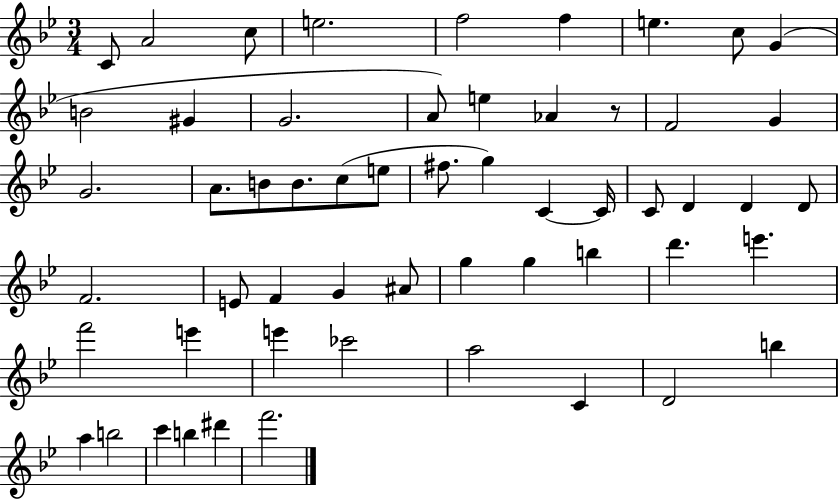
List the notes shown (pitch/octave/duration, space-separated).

C4/e A4/h C5/e E5/h. F5/h F5/q E5/q. C5/e G4/q B4/h G#4/q G4/h. A4/e E5/q Ab4/q R/e F4/h G4/q G4/h. A4/e. B4/e B4/e. C5/e E5/e F#5/e. G5/q C4/q C4/s C4/e D4/q D4/q D4/e F4/h. E4/e F4/q G4/q A#4/e G5/q G5/q B5/q D6/q. E6/q. F6/h E6/q E6/q Cb6/h A5/h C4/q D4/h B5/q A5/q B5/h C6/q B5/q D#6/q F6/h.